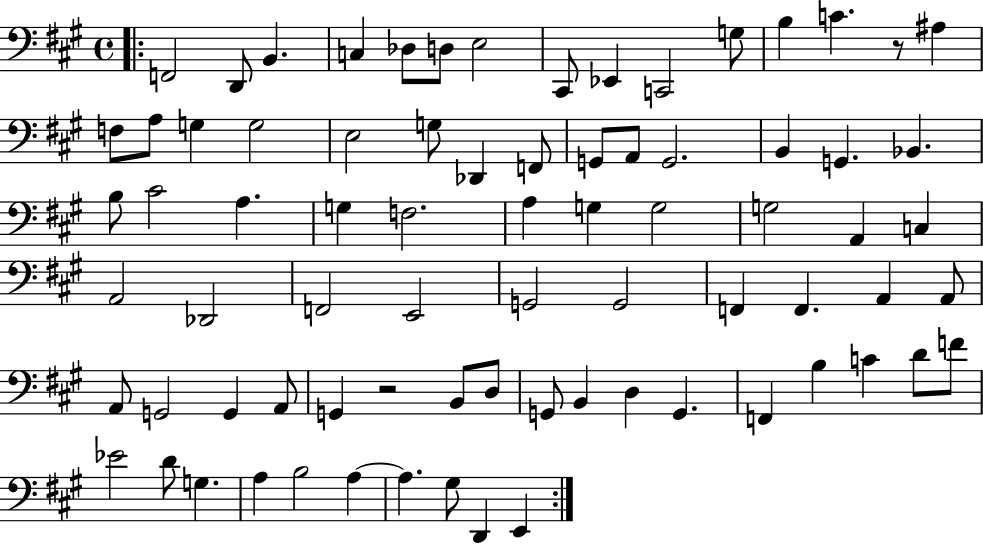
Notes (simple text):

F2/h D2/e B2/q. C3/q Db3/e D3/e E3/h C#2/e Eb2/q C2/h G3/e B3/q C4/q. R/e A#3/q F3/e A3/e G3/q G3/h E3/h G3/e Db2/q F2/e G2/e A2/e G2/h. B2/q G2/q. Bb2/q. B3/e C#4/h A3/q. G3/q F3/h. A3/q G3/q G3/h G3/h A2/q C3/q A2/h Db2/h F2/h E2/h G2/h G2/h F2/q F2/q. A2/q A2/e A2/e G2/h G2/q A2/e G2/q R/h B2/e D3/e G2/e B2/q D3/q G2/q. F2/q B3/q C4/q D4/e F4/e Eb4/h D4/e G3/q. A3/q B3/h A3/q A3/q. G#3/e D2/q E2/q